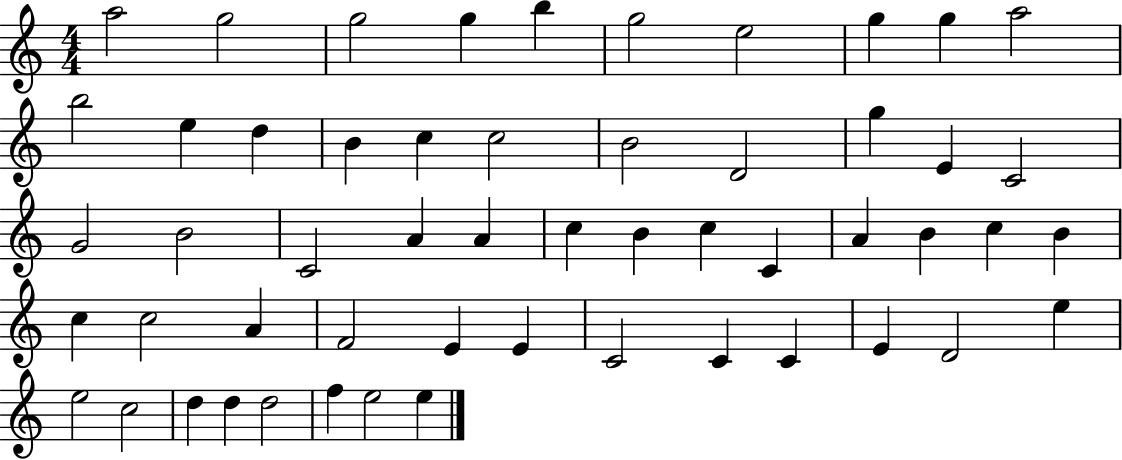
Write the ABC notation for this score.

X:1
T:
M:4/4
L:1/8
K:C
a4 g4 | g4 g2 b2 | g4 e4 | g2 g2 a4 |
b4 e2 d2 | B2 c2 c4 | B4 D4 | g2 E2 C4 |
G4 B4 | C4 A2 A2 | c2 B2 c2 C2 | A2 B2 c2 B2 |
c2 c4 A2 | F4 E2 E2 | C4 C2 C2 | E2 D4 e2 |
e4 c4 | d2 d2 d4 | f2 e4 e2 |]